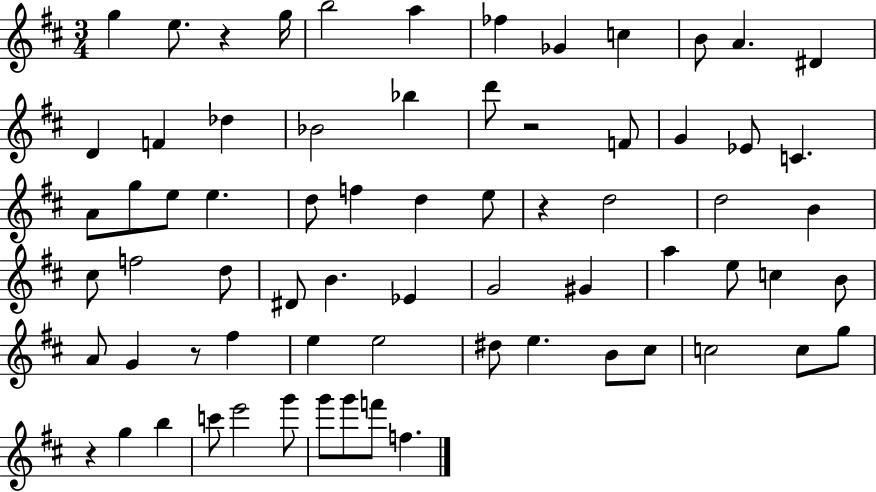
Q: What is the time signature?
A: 3/4